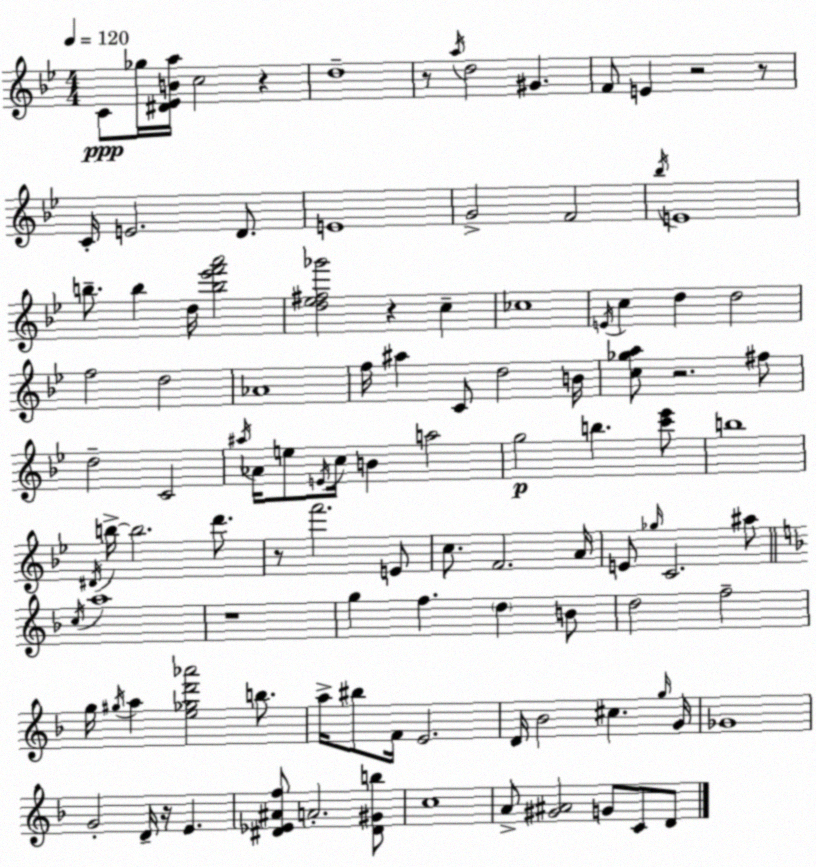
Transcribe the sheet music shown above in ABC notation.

X:1
T:
M:4/4
L:1/8
Q:1/4=120
K:Bb
!ppp!C _g/2 [^DE=Ba]/2 c4 z2 | !tenuto!d8 | z {/a/2} d4 ^G3 | F =E2 z4 z |
.C/2 =E6 D3/2 | =E8 | !accent!G4 F4 | {/b/2} =E8 |
!tenuto!=b3/2 =b2 d/2 [=be'f'a']4 | [de^f_g']4 z2 !tenuto!c2 | _c8 | {/=E/2} c2 d2 d4 |
f4 d4 | _A8 | f/2 ^a2 C d4 =B/2 | [c_ga] z6 ^f |
!tenuto!d4 C4 | {/^a/2} _A/2 =e {/=E/2} c/2 =B2 =a4 | !p!g4 =b3 [c'e'] | =b8 |
{/^D/2} !accent!=b/2- =b6 =d'3/2 | z f'6 =E | c3/2 F6 A/2 | =E {_g/2} C6 ^a ||
K:F
{/c/2} a8 | z8 | g2 f3 d2 =B | d4 !tenuto!f4 |
g/2 {/^g/2} a2 [e_gd'_a']4 =b3/2 | !accent!a/2 ^b F/2 E6 | D/2 B4 ^c3 {g/2} G/2 | _G8 |
.G4 !tenuto!D/2 z/2 E3 | [^D_E^Af] .=A6 [^D^G=b] | c8 | !accent!A [^G^A]4 =G C D |]